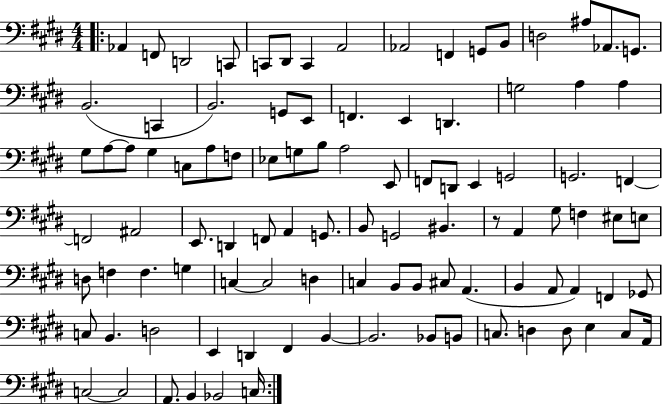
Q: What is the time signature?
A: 4/4